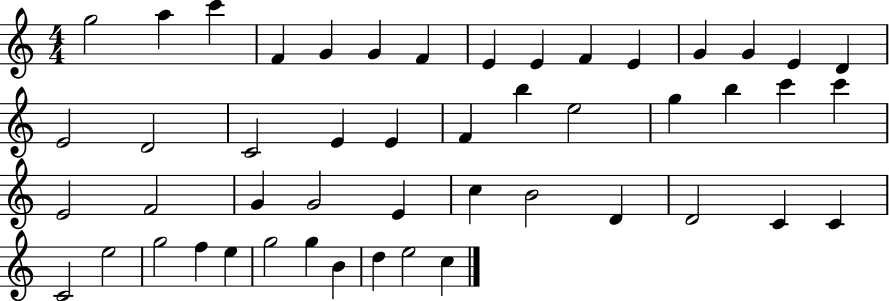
{
  \clef treble
  \numericTimeSignature
  \time 4/4
  \key c \major
  g''2 a''4 c'''4 | f'4 g'4 g'4 f'4 | e'4 e'4 f'4 e'4 | g'4 g'4 e'4 d'4 | \break e'2 d'2 | c'2 e'4 e'4 | f'4 b''4 e''2 | g''4 b''4 c'''4 c'''4 | \break e'2 f'2 | g'4 g'2 e'4 | c''4 b'2 d'4 | d'2 c'4 c'4 | \break c'2 e''2 | g''2 f''4 e''4 | g''2 g''4 b'4 | d''4 e''2 c''4 | \break \bar "|."
}